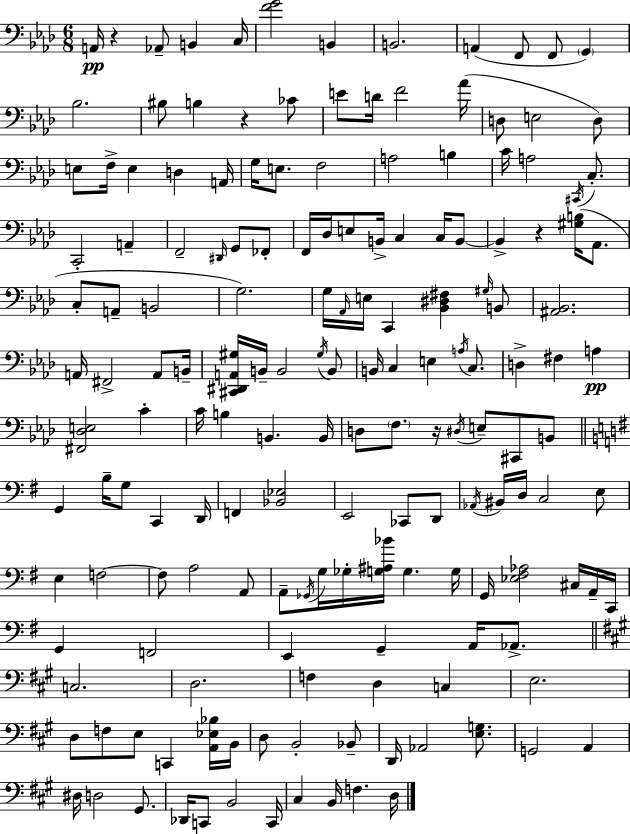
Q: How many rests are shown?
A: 4